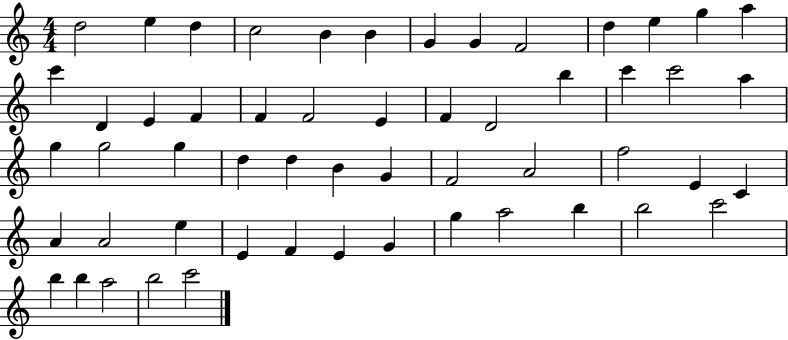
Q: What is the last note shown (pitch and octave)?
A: C6